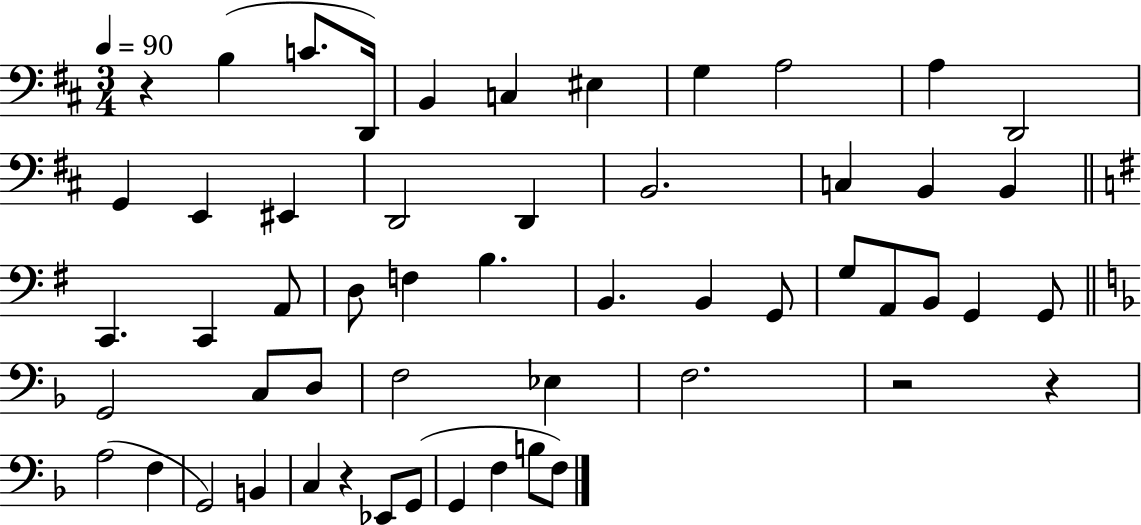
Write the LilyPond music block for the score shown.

{
  \clef bass
  \numericTimeSignature
  \time 3/4
  \key d \major
  \tempo 4 = 90
  r4 b4( c'8. d,16) | b,4 c4 eis4 | g4 a2 | a4 d,2 | \break g,4 e,4 eis,4 | d,2 d,4 | b,2. | c4 b,4 b,4 | \break \bar "||" \break \key g \major c,4. c,4 a,8 | d8 f4 b4. | b,4. b,4 g,8 | g8 a,8 b,8 g,4 g,8 | \break \bar "||" \break \key f \major g,2 c8 d8 | f2 ees4 | f2. | r2 r4 | \break a2( f4 | g,2) b,4 | c4 r4 ees,8 g,8( | g,4 f4 b8 f8) | \break \bar "|."
}